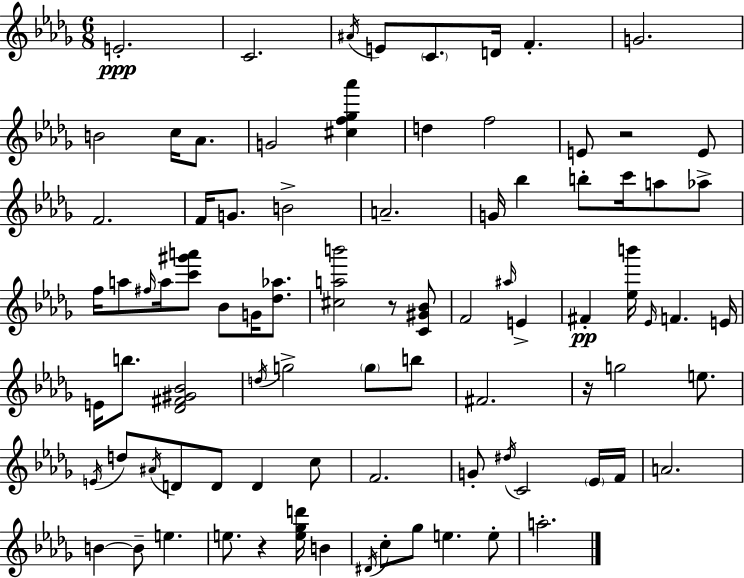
X:1
T:
M:6/8
L:1/8
K:Bbm
!ppp!.=E6 | C6 | {/^A/2} =E C3/2 =D/2 .F3 | =G6 |
=B4 c/2 A3/2 | =G4 [^cf_ga']2 | =d2 f4 | =E z4 =E |
F6 | F/2 =G3/2 !accent!=B4 | !tenuto!=A6 | =G/2 b2 .=b c'/2 =a !accent!_a |
f/2 =a {^f/2} =a/2 [c'^g'=a'] B =G/2 [d_a]3/2 | [^c=a=b']4 z [=C^G_B] | F4 {^a/2} !accent!=E2 | !pp!.^F2 [e=b']/2 {E/2} =F3 =E/2 |
=E/2 =b3/2 [D^F^G_B]4 | {/=d/2} !accent!=g4 =g =b | ^F6 | z/2 =g4 =e3/2 |
{/=E/2} =d {/^A/2} =D =D =D2 c | F6 | .=G {/^d/2} C4 E/2 F/2 | =A6 |
=B2- !tenuto!=B =e3 | =e3/2 z2 [=eg=d']/2 =B2 | {/^D/2} .c g =e3 .=e | .=a6 |]